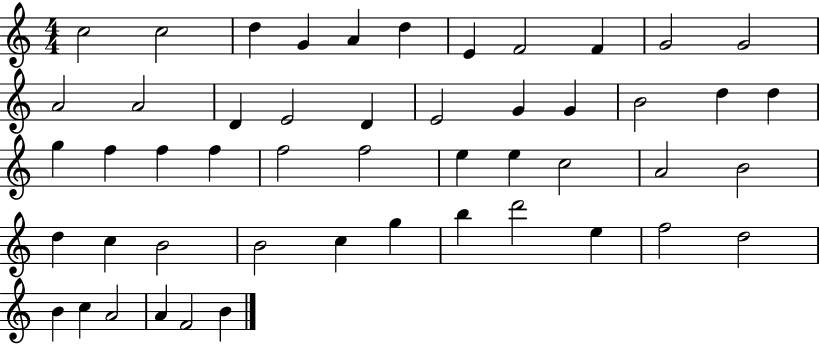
X:1
T:
M:4/4
L:1/8
K:C
c4 c4 | d2 G2 A2 d2 | E2 F4 F2 | G4 G4 |
A4 A4 | D2 E4 D2 | E4 G2 G2 | B4 d2 d2 |
g2 f2 f2 f2 | f4 f4 | e2 e2 c4 | A4 B4 |
d2 c2 B4 | B4 c2 g2 | b2 d'4 e2 | f4 d4 |
B2 c2 A4 | A2 F4 B2 |]